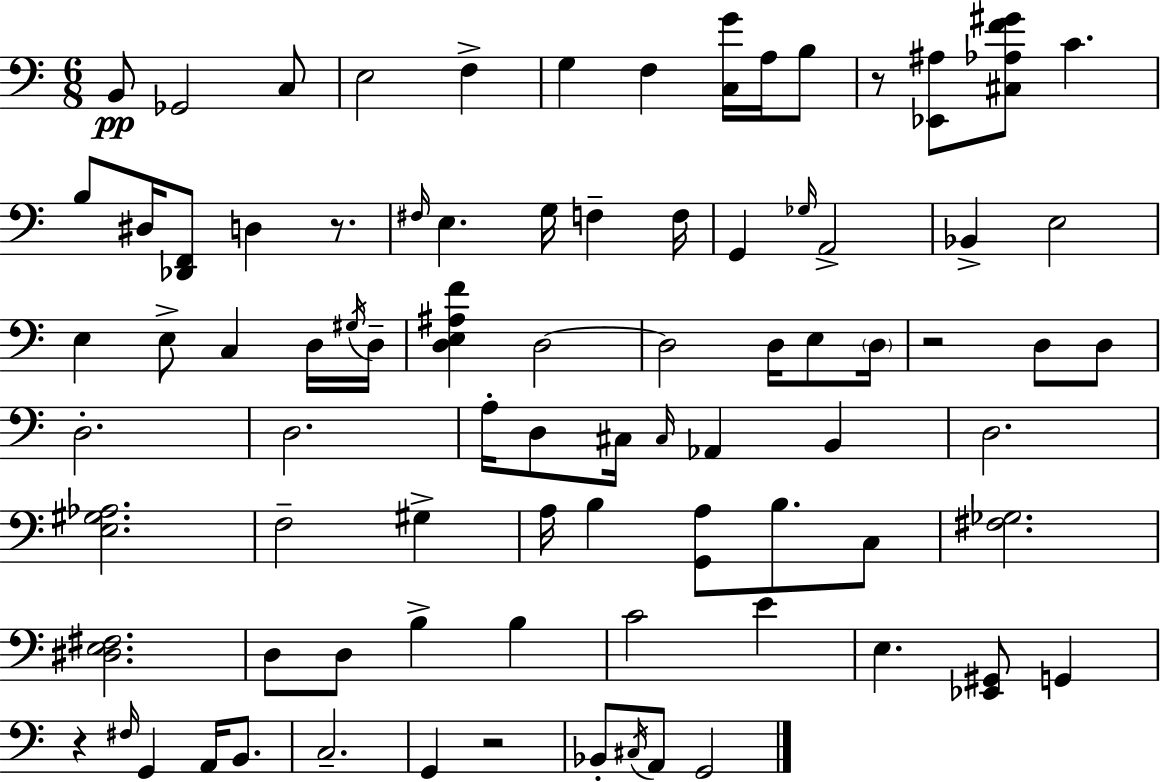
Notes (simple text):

B2/e Gb2/h C3/e E3/h F3/q G3/q F3/q [C3,G4]/s A3/s B3/e R/e [Eb2,A#3]/e [C#3,Ab3,F4,G#4]/e C4/q. B3/e D#3/s [Db2,F2]/e D3/q R/e. {F#3/s} E3/q. G3/s F3/q F3/s G2/q {Gb3/s} A2/h Bb2/q E3/h E3/q E3/e C3/q D3/s {G#3/s} D3/s [D3,E3,A#3,F4]/q D3/h D3/h D3/s E3/e D3/s R/h D3/e D3/e D3/h. D3/h. A3/s D3/e C#3/s {C#3/s} Ab2/q B2/q D3/h. [E3,G#3,Ab3]/h. F3/h G#3/q A3/s B3/q [G2,A3]/e B3/e. C3/e [F#3,Gb3]/h. [D#3,E3,F#3]/h. D3/e D3/e B3/q B3/q C4/h E4/q E3/q. [Eb2,G#2]/e G2/q R/q {F#3/s} G2/q A2/s B2/e. C3/h. G2/q R/h Bb2/e {C#3/s} A2/e G2/h